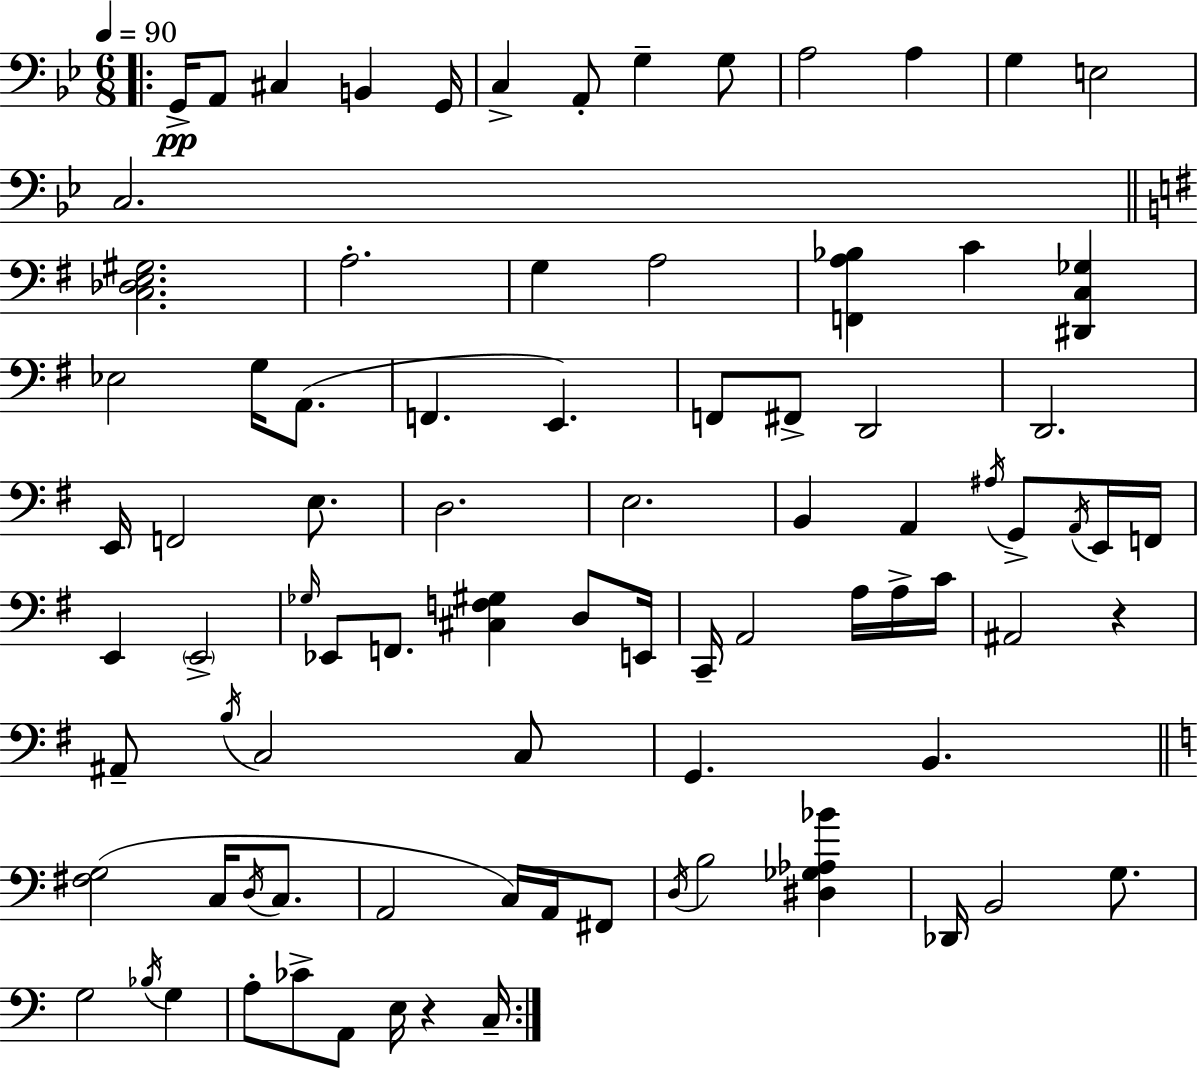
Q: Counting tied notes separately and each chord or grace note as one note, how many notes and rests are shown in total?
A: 86